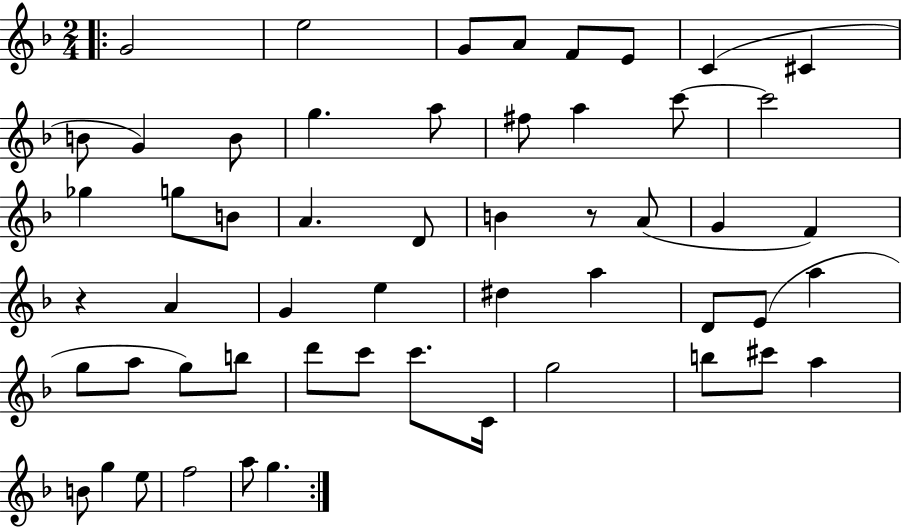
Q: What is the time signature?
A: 2/4